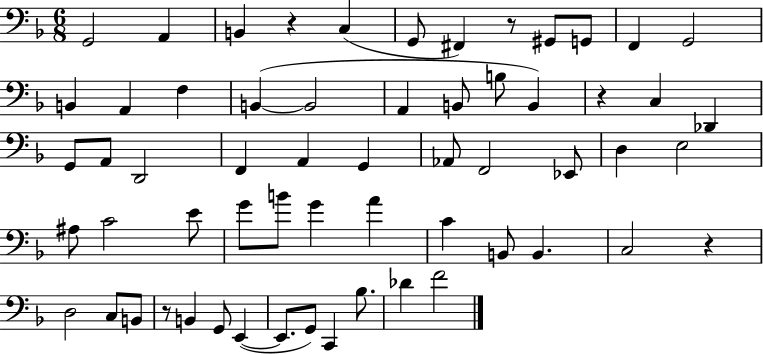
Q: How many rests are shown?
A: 5